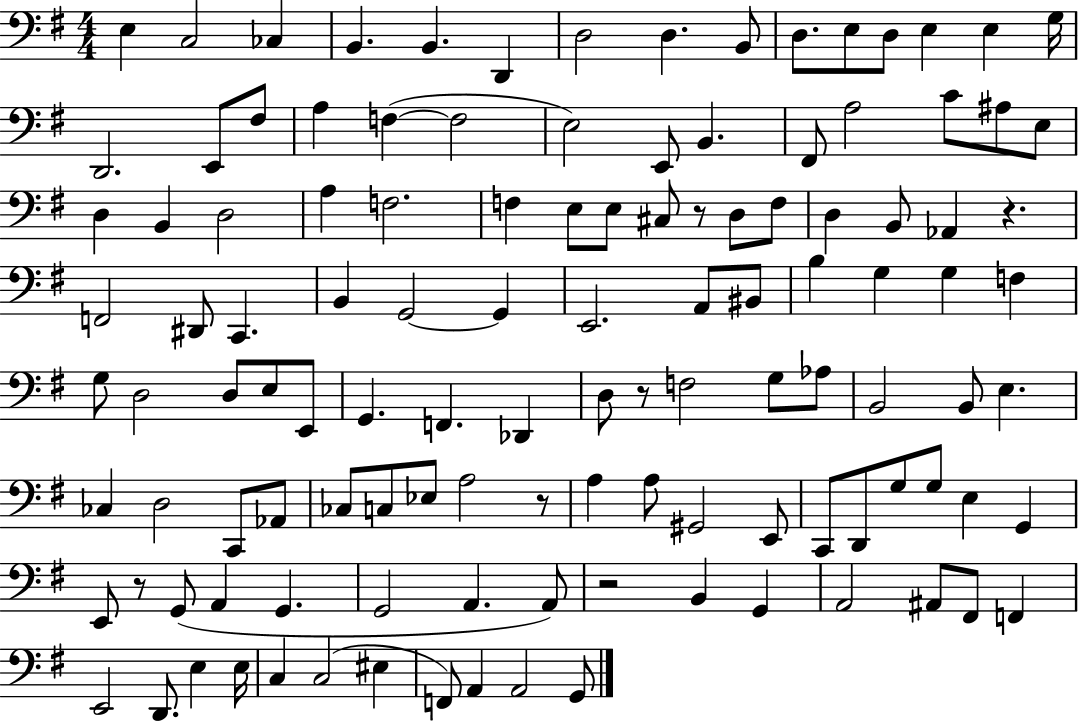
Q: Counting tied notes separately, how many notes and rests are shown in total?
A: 119